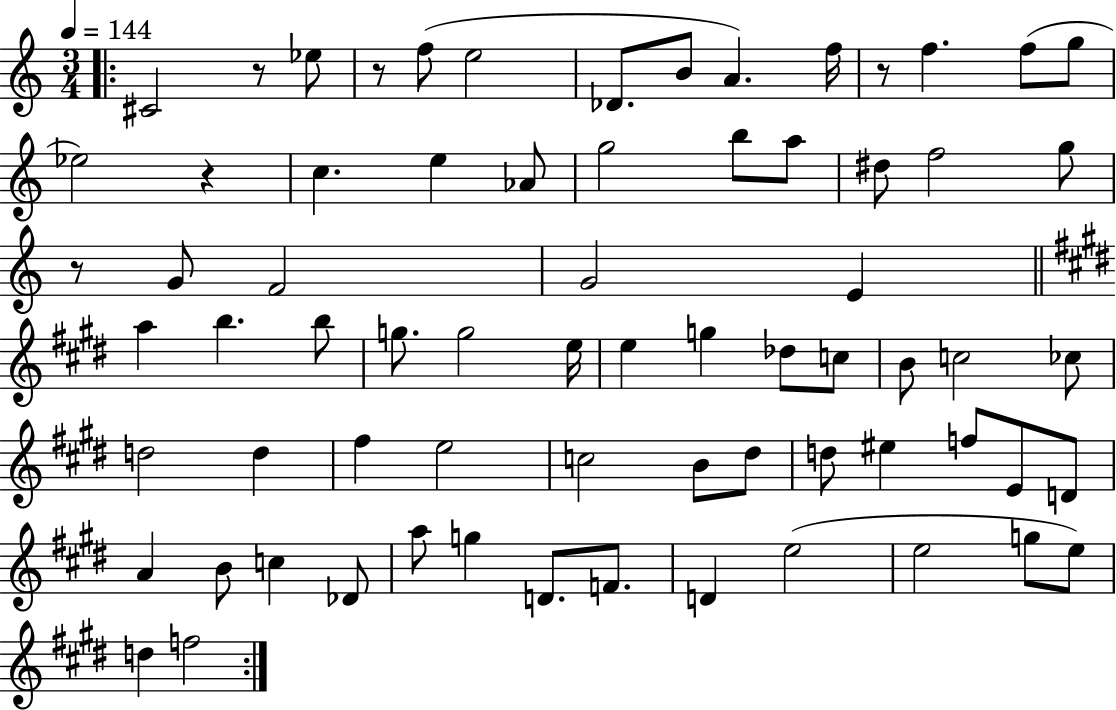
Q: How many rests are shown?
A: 5